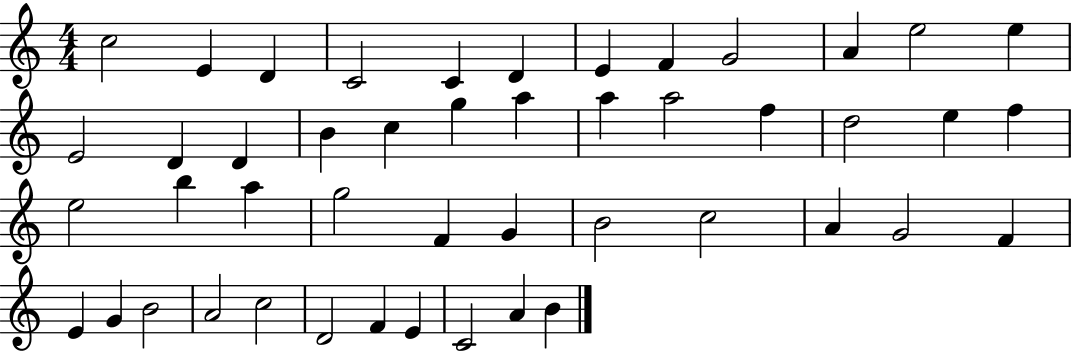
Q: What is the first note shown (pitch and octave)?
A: C5